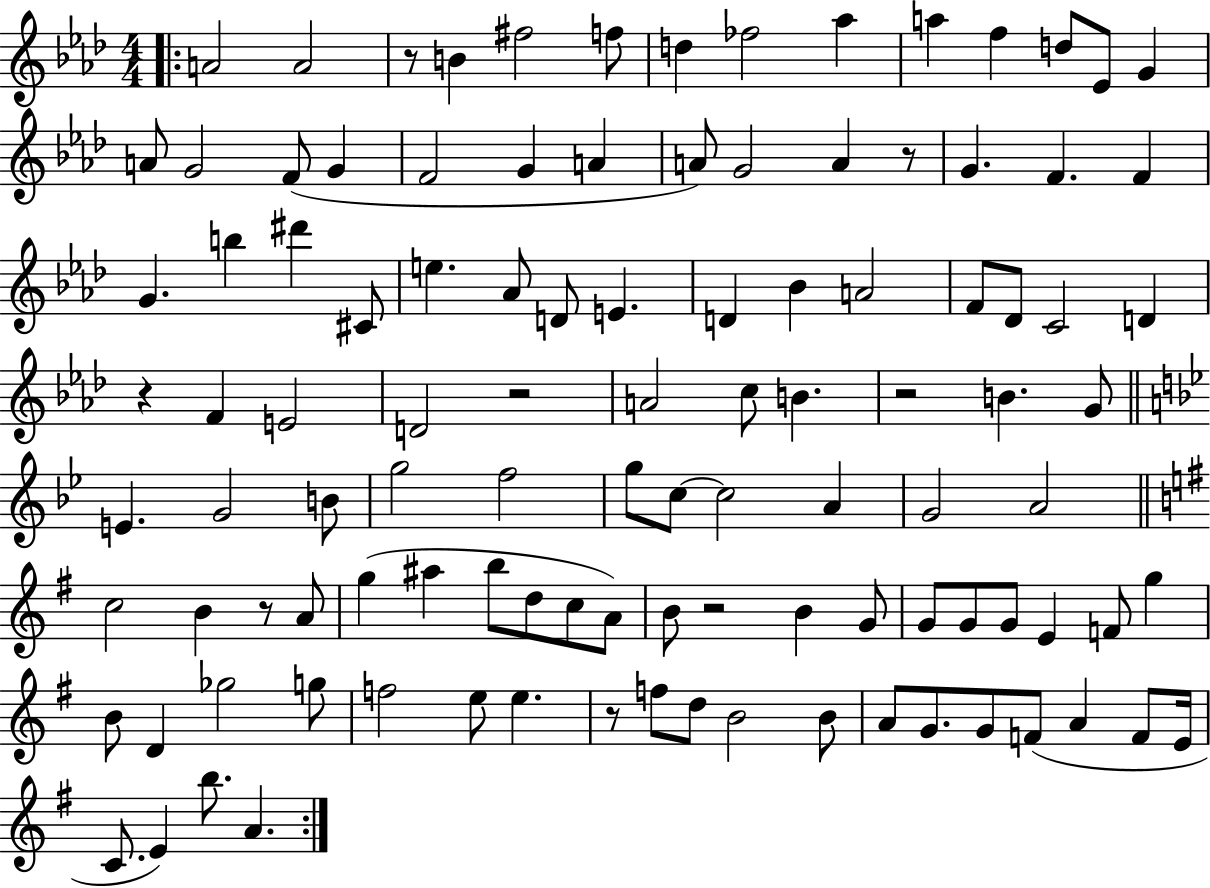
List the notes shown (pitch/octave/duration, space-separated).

A4/h A4/h R/e B4/q F#5/h F5/e D5/q Fb5/h Ab5/q A5/q F5/q D5/e Eb4/e G4/q A4/e G4/h F4/e G4/q F4/h G4/q A4/q A4/e G4/h A4/q R/e G4/q. F4/q. F4/q G4/q. B5/q D#6/q C#4/e E5/q. Ab4/e D4/e E4/q. D4/q Bb4/q A4/h F4/e Db4/e C4/h D4/q R/q F4/q E4/h D4/h R/h A4/h C5/e B4/q. R/h B4/q. G4/e E4/q. G4/h B4/e G5/h F5/h G5/e C5/e C5/h A4/q G4/h A4/h C5/h B4/q R/e A4/e G5/q A#5/q B5/e D5/e C5/e A4/e B4/e R/h B4/q G4/e G4/e G4/e G4/e E4/q F4/e G5/q B4/e D4/q Gb5/h G5/e F5/h E5/e E5/q. R/e F5/e D5/e B4/h B4/e A4/e G4/e. G4/e F4/e A4/q F4/e E4/s C4/e. E4/q B5/e. A4/q.